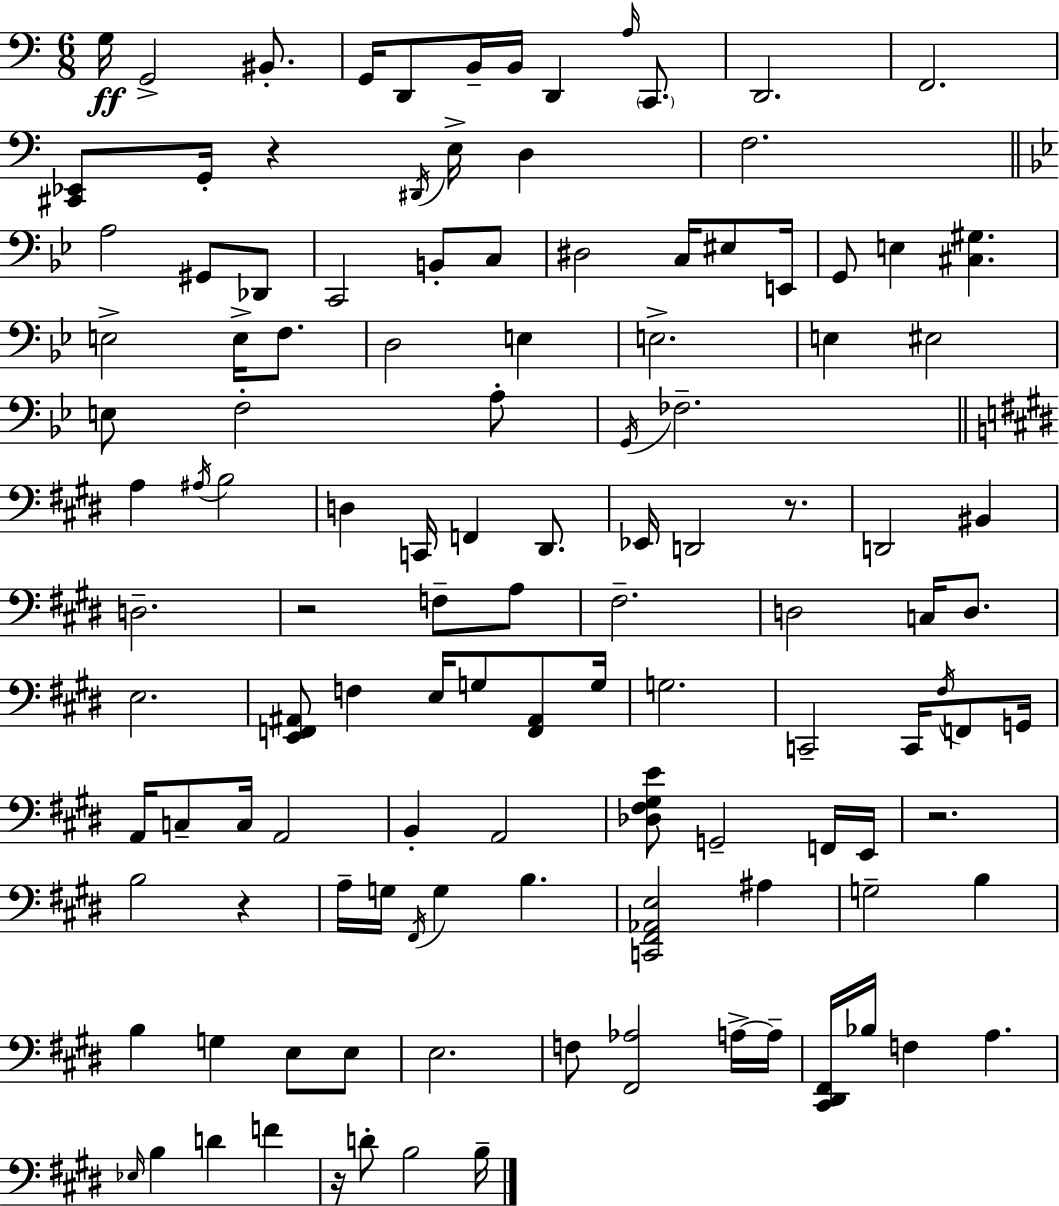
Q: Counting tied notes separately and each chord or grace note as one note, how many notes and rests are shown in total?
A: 121